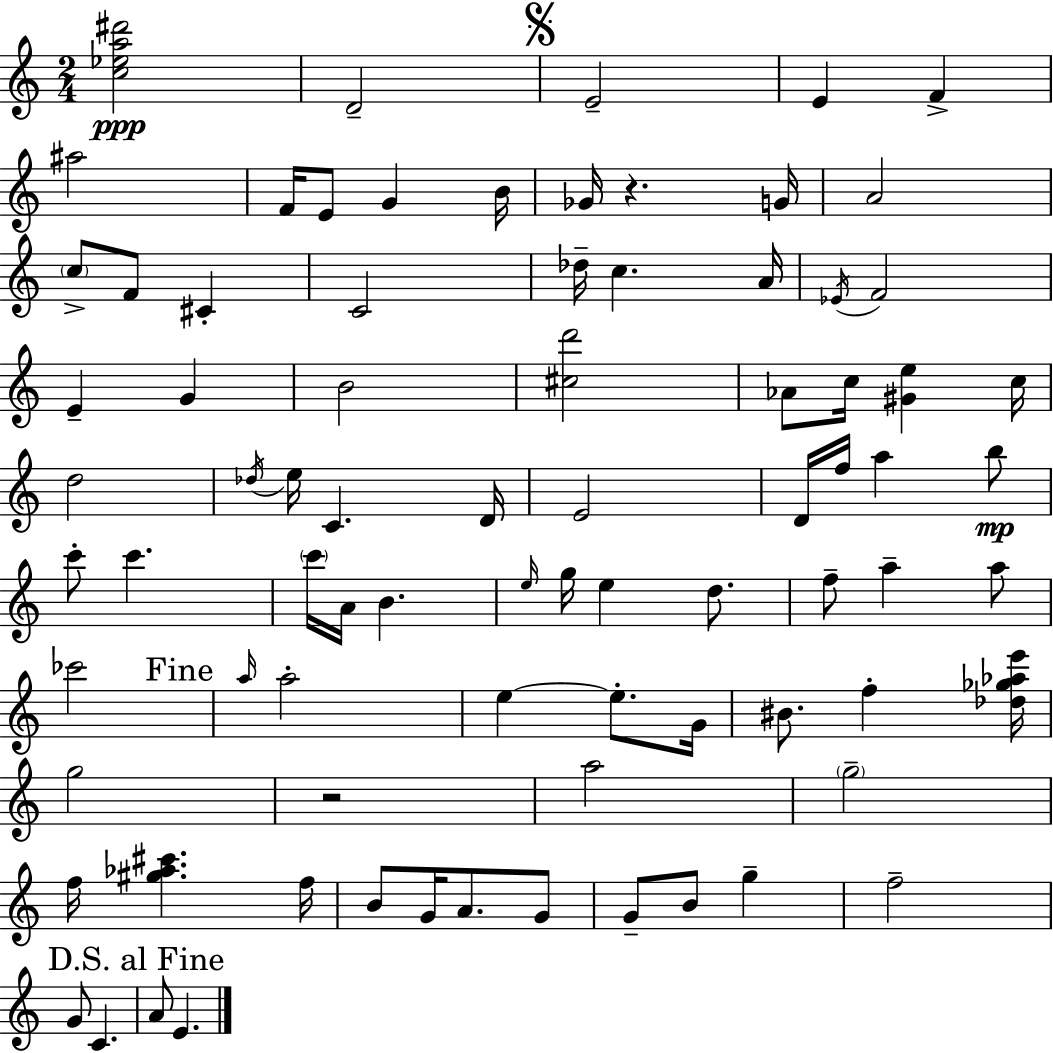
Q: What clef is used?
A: treble